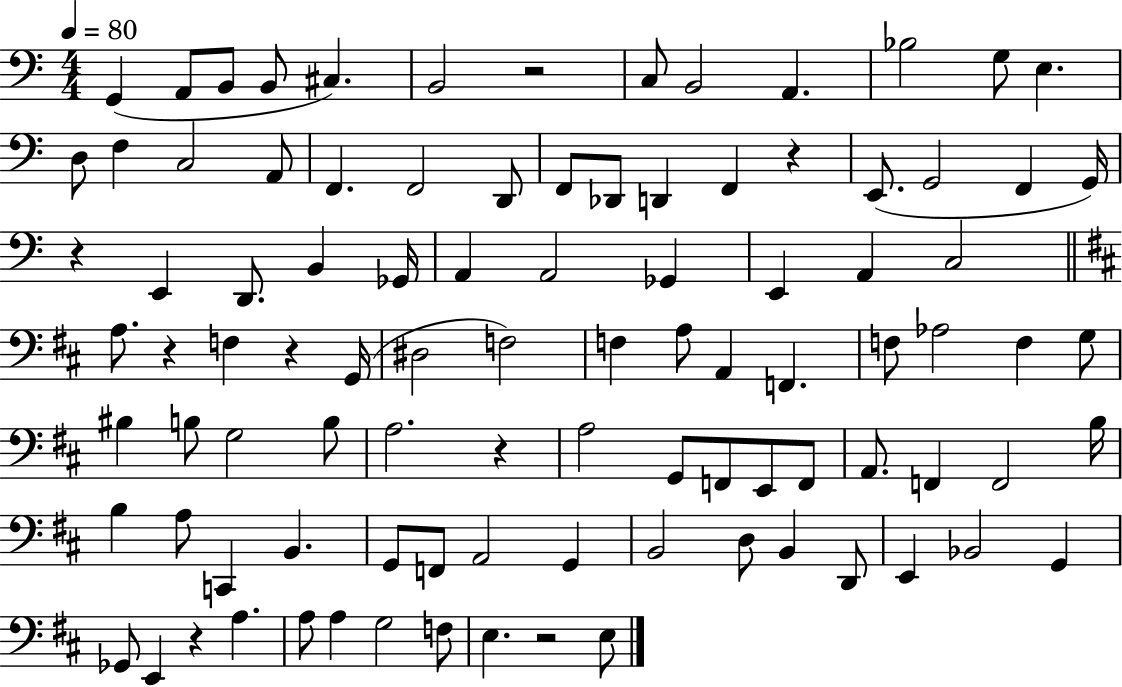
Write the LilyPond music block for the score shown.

{
  \clef bass
  \numericTimeSignature
  \time 4/4
  \key c \major
  \tempo 4 = 80
  g,4( a,8 b,8 b,8 cis4.) | b,2 r2 | c8 b,2 a,4. | bes2 g8 e4. | \break d8 f4 c2 a,8 | f,4. f,2 d,8 | f,8 des,8 d,4 f,4 r4 | e,8.( g,2 f,4 g,16) | \break r4 e,4 d,8. b,4 ges,16 | a,4 a,2 ges,4 | e,4 a,4 c2 | \bar "||" \break \key d \major a8. r4 f4 r4 g,16( | dis2 f2) | f4 a8 a,4 f,4. | f8 aes2 f4 g8 | \break bis4 b8 g2 b8 | a2. r4 | a2 g,8 f,8 e,8 f,8 | a,8. f,4 f,2 b16 | \break b4 a8 c,4 b,4. | g,8 f,8 a,2 g,4 | b,2 d8 b,4 d,8 | e,4 bes,2 g,4 | \break ges,8 e,4 r4 a4. | a8 a4 g2 f8 | e4. r2 e8 | \bar "|."
}